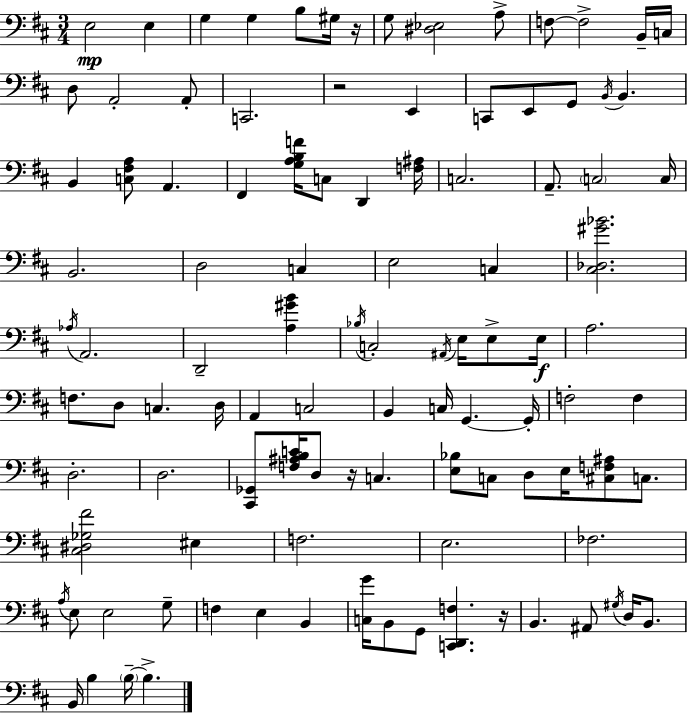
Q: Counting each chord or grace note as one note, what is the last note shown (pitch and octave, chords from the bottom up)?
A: B3